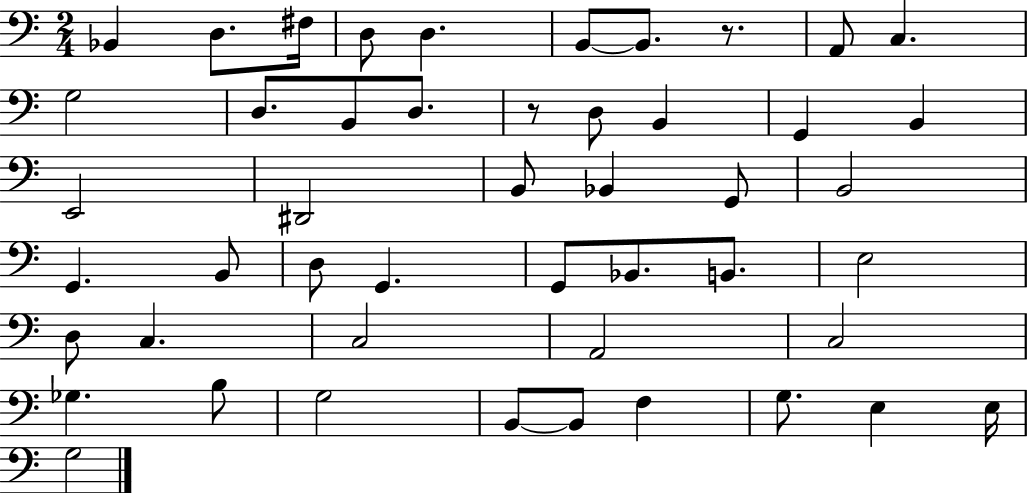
X:1
T:
M:2/4
L:1/8
K:C clef=bass
_B,,2 D,3/2 ^F,/2 | D, D,3 | B,,- B,,3/2 z3/2 | A,, C,3 |
G,4 | D,3/2 B,, D,3/2 | z D, B,,2 | G,,2 B,,2 |
E,,4 | ^D,,4 | B,, _B,,2 G,, | B,,4 |
G,,3 B,, | D, G,,3 | G,, _B,,3/2 =B,,3/2 | E,4 |
D, C,3 | C,4 | A,,4 | C,4 |
_G,3 B, | G,4 | B,,- B,, F,2 | G,3/2 E,2 E,/2 |
G,4 |]